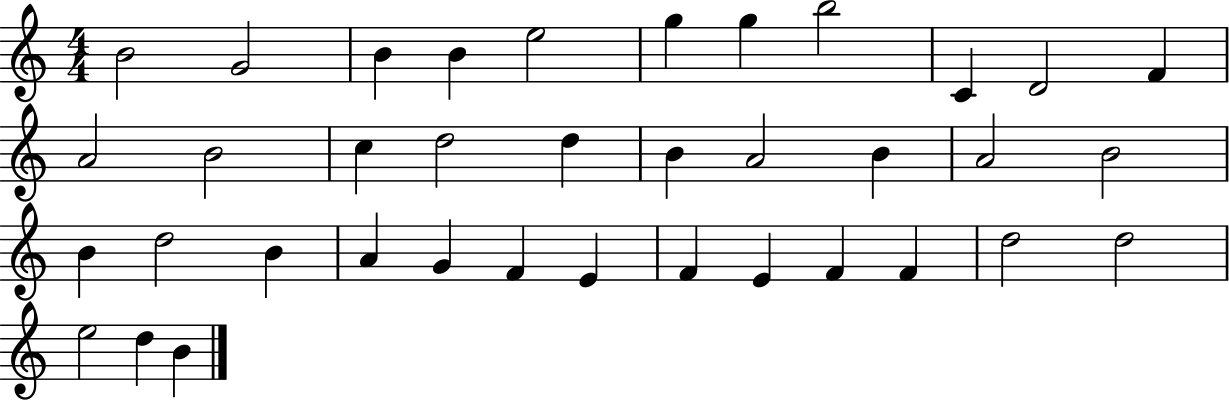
B4/h G4/h B4/q B4/q E5/h G5/q G5/q B5/h C4/q D4/h F4/q A4/h B4/h C5/q D5/h D5/q B4/q A4/h B4/q A4/h B4/h B4/q D5/h B4/q A4/q G4/q F4/q E4/q F4/q E4/q F4/q F4/q D5/h D5/h E5/h D5/q B4/q